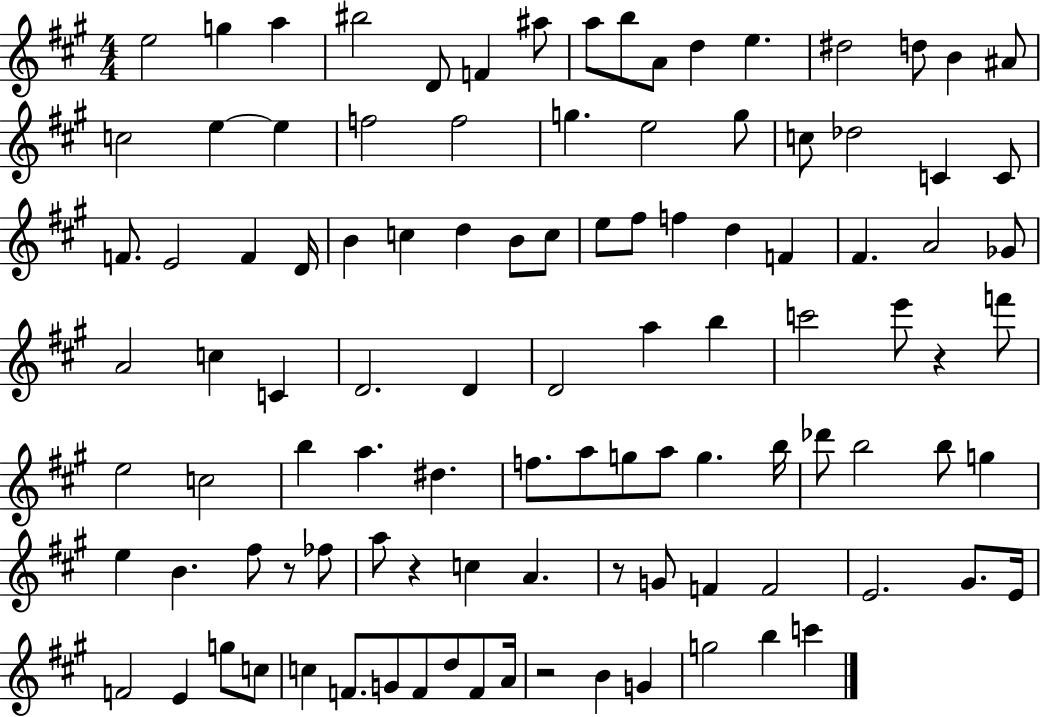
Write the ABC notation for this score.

X:1
T:
M:4/4
L:1/8
K:A
e4 =g2 a2 | ^b4 D =F2 ^a | a b A d2 e3 | ^d4 =d B2 ^A |
=c4 e2- e2 | =f4 =f4 | =g3 e4 =g | =c _d4 =C2 =C |
=F3/2 E4 =F2 D/2 | B2 =c2 d2 B =c | e f =f2 d2 =F2 | F3 A4 _G |
A4 =c2 =C2 | D6 D2 | D4 a2 b2 | =c'4 e' z2 =f' |
e4 =c4 | b2 a3 ^d3 | =f3/2 a =g a =g3 b/2 | _d' b4 b =g2 |
e2 B3 f z _f | a z2 =c2 A3 | z =G =F2 =F4 | E6 G3/2 E/2 |
=F4 E2 =g =c | =c2 =F3/2 =G =F d =F A/2 | z4 B2 =G2 | =g4 b2 =c'2 |]